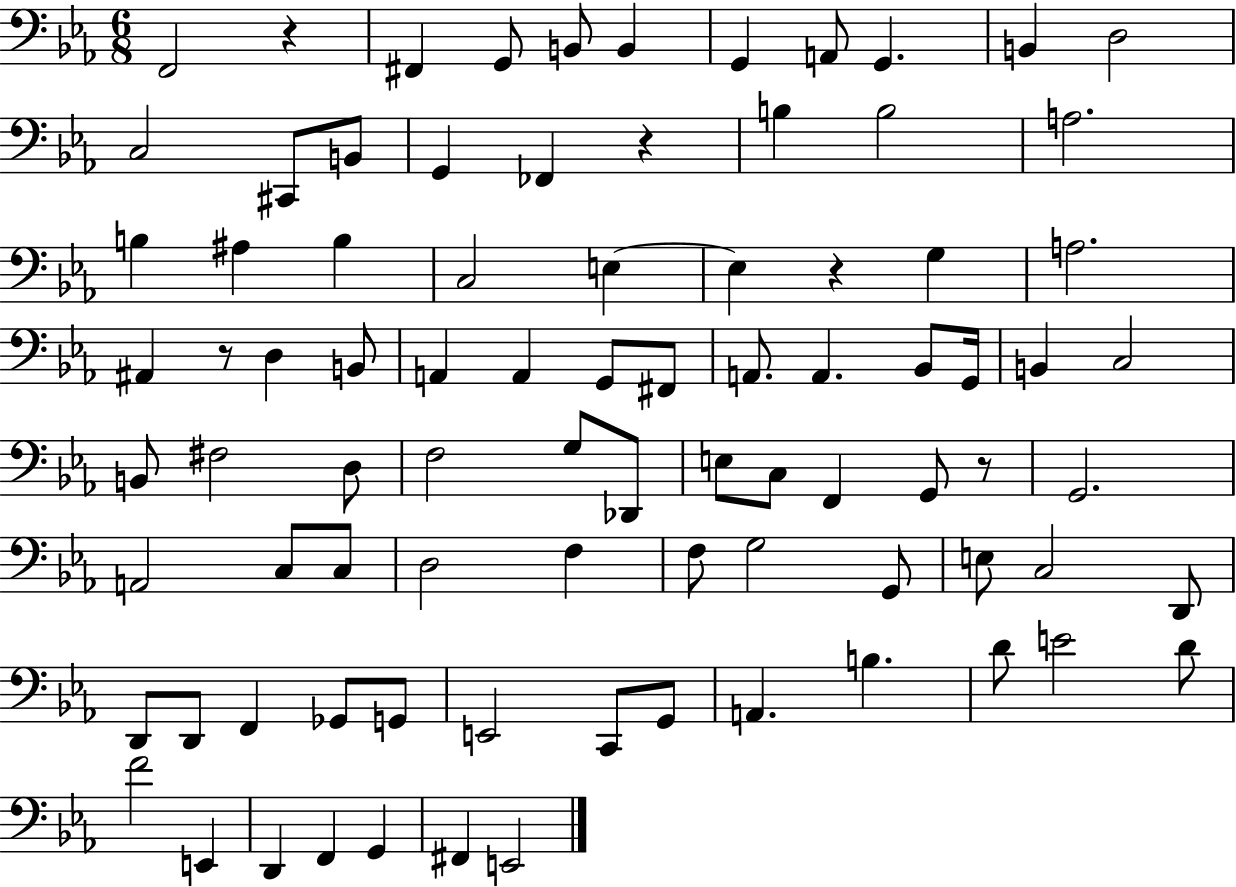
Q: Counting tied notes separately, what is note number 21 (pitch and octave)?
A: B3